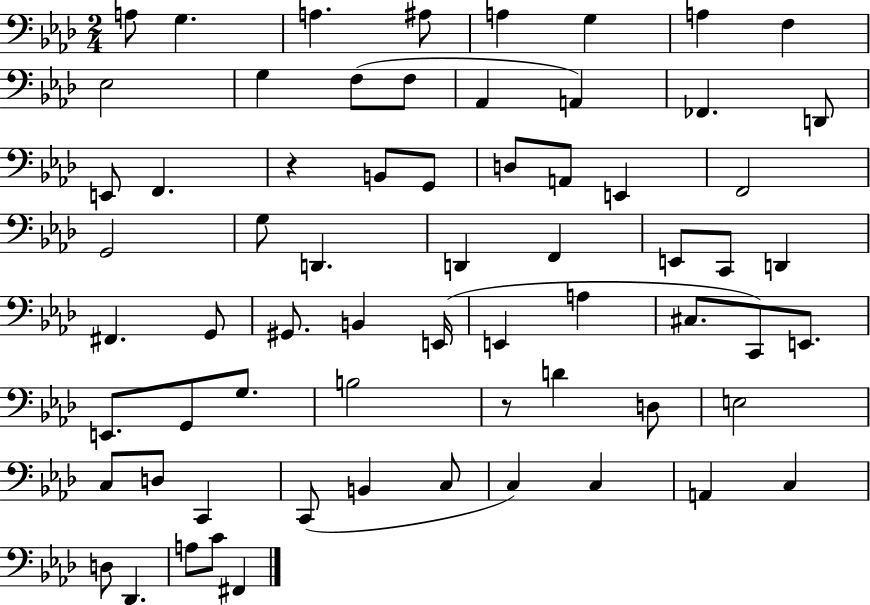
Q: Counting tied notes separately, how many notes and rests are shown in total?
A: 66